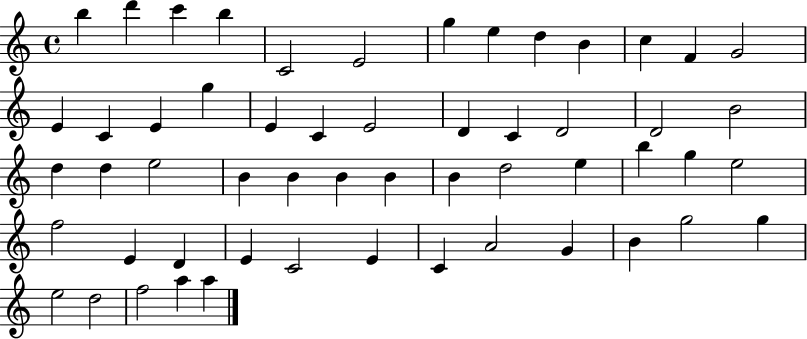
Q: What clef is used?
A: treble